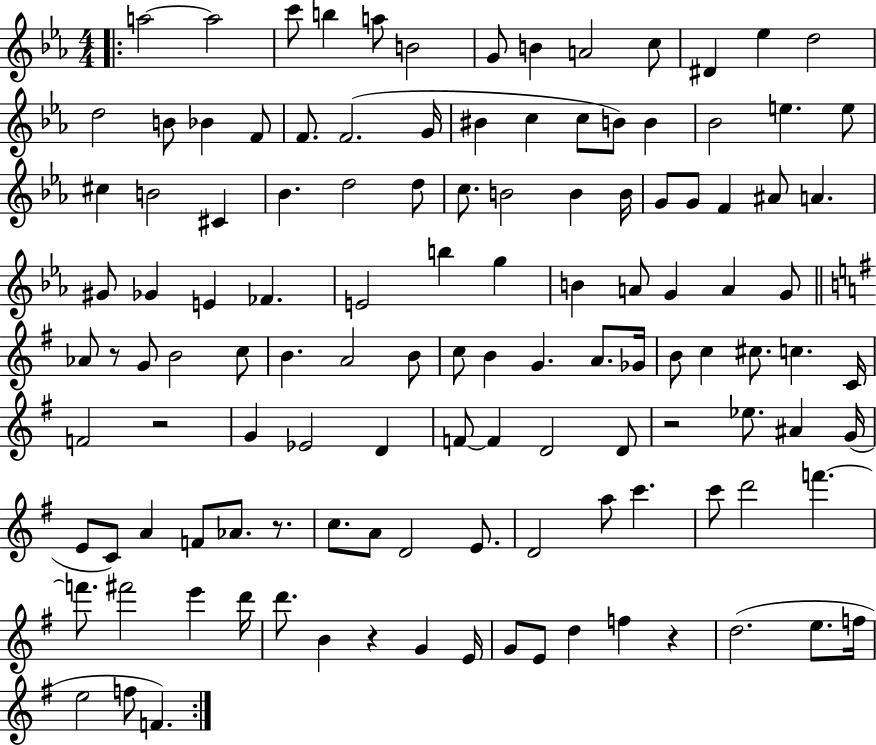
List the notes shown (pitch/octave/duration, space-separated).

A5/h A5/h C6/e B5/q A5/e B4/h G4/e B4/q A4/h C5/e D#4/q Eb5/q D5/h D5/h B4/e Bb4/q F4/e F4/e. F4/h. G4/s B#4/q C5/q C5/e B4/e B4/q Bb4/h E5/q. E5/e C#5/q B4/h C#4/q Bb4/q. D5/h D5/e C5/e. B4/h B4/q B4/s G4/e G4/e F4/q A#4/e A4/q. G#4/e Gb4/q E4/q Fb4/q. E4/h B5/q G5/q B4/q A4/e G4/q A4/q G4/e Ab4/e R/e G4/e B4/h C5/e B4/q. A4/h B4/e C5/e B4/q G4/q. A4/e. Gb4/s B4/e C5/q C#5/e. C5/q. C4/s F4/h R/h G4/q Eb4/h D4/q F4/e F4/q D4/h D4/e R/h Eb5/e. A#4/q G4/s E4/e C4/e A4/q F4/e Ab4/e. R/e. C5/e. A4/e D4/h E4/e. D4/h A5/e C6/q. C6/e D6/h F6/q. F6/e. F#6/h E6/q D6/s D6/e. B4/q R/q G4/q E4/s G4/e E4/e D5/q F5/q R/q D5/h. E5/e. F5/s E5/h F5/e F4/q.